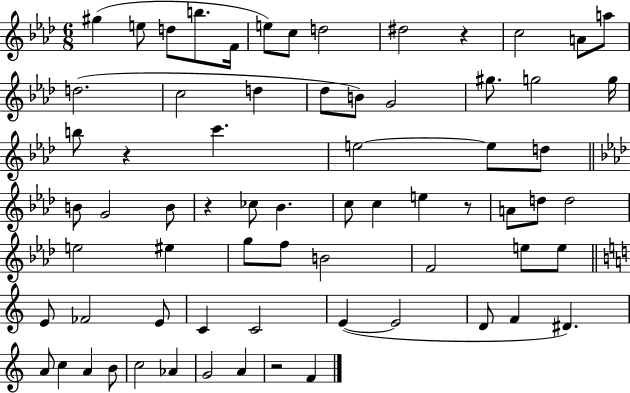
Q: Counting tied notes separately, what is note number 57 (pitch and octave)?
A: C5